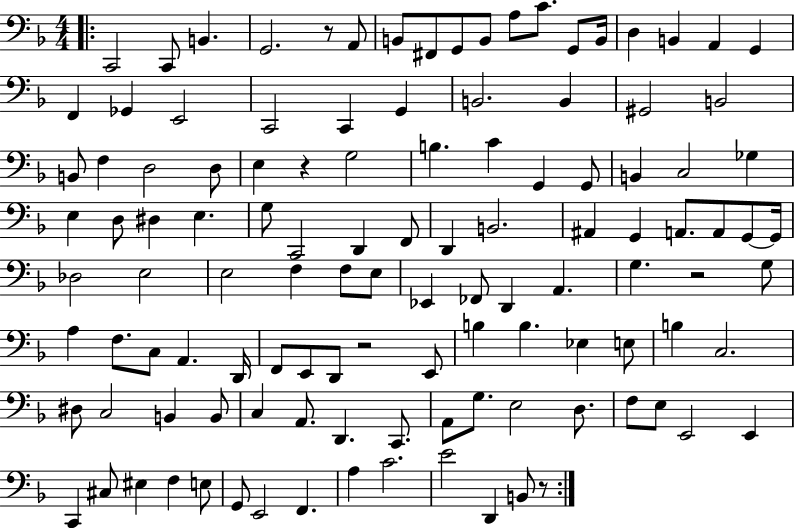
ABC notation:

X:1
T:
M:4/4
L:1/8
K:F clef=bass
|: C,,4 C,, =B,,3 | G,,6 z A,, | =B,, ^F,, G,, =B,, A, C3/2 G,, =B,,/2 | D,2 =B,,2 A,,2 G,,2 |
F,,2 _G,,2 E,,4 | C,,4 C,,2 G,,2 | =B,,6 =B,,2 | ^G,,4 =B,,4 |
=B,, F,2 D,4 D, | E,2 z2 G,4 | =B,3 C2 G,,2 G,, | =B,,2 C,4 _G,2 |
E,2 D, ^D,2 E,3 | G, C,,4 D,,2 F,, | D,,2 =B,,6 | ^A,,2 G,,2 =A,,3/2 =A,, G,,- G,,/2 |
_D,4 E,4 | E,4 F,2 F, E, | _E,,2 _F,, D,,2 A,,3 | G,3 z4 G, |
A,2 F,3/2 C, A,,3 D,,/2 | F,, E,, D,, z4 E,, | =B,2 =B,3 _E,2 =E, | =B,2 C,6 |
^D, C,4 =B,,2 =B,, | C,2 A,,3/2 D,,3 C,,3/2 | A,, G,3/2 E,4 D,3/2 | F, E, E,,4 E,,2 |
C,,2 ^C, ^E,2 F,2 =E, | G,, E,,4 F,,3 | A,2 C6 | E4 D,,2 =B,, z :|